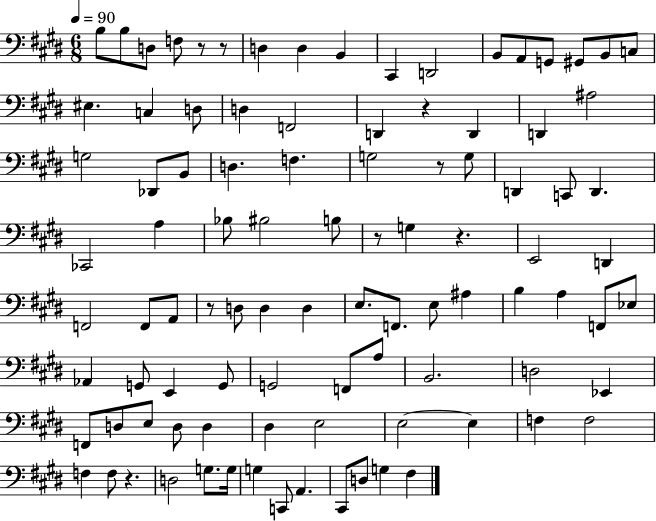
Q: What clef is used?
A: bass